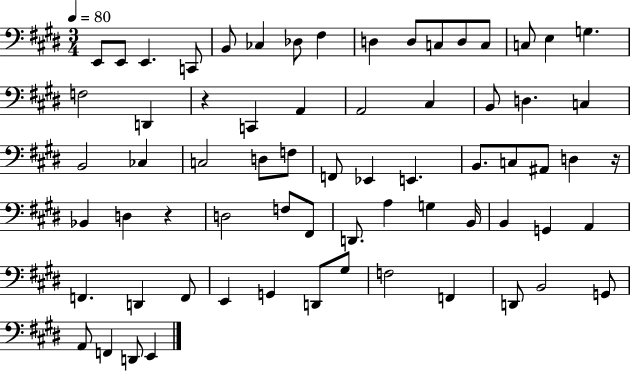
E2/e E2/e E2/q. C2/e B2/e Cb3/q Db3/e F#3/q D3/q D3/e C3/e D3/e C3/e C3/e E3/q G3/q. F3/h D2/q R/q C2/q A2/q A2/h C#3/q B2/e D3/q. C3/q B2/h Cb3/q C3/h D3/e F3/e F2/e Eb2/q E2/q. B2/e. C3/e A#2/e D3/q R/s Bb2/q D3/q R/q D3/h F3/e F#2/e D2/e. A3/q G3/q B2/s B2/q G2/q A2/q F2/q. D2/q F2/e E2/q G2/q D2/e G#3/e F3/h F2/q D2/e B2/h G2/e A2/e F2/q D2/e E2/q